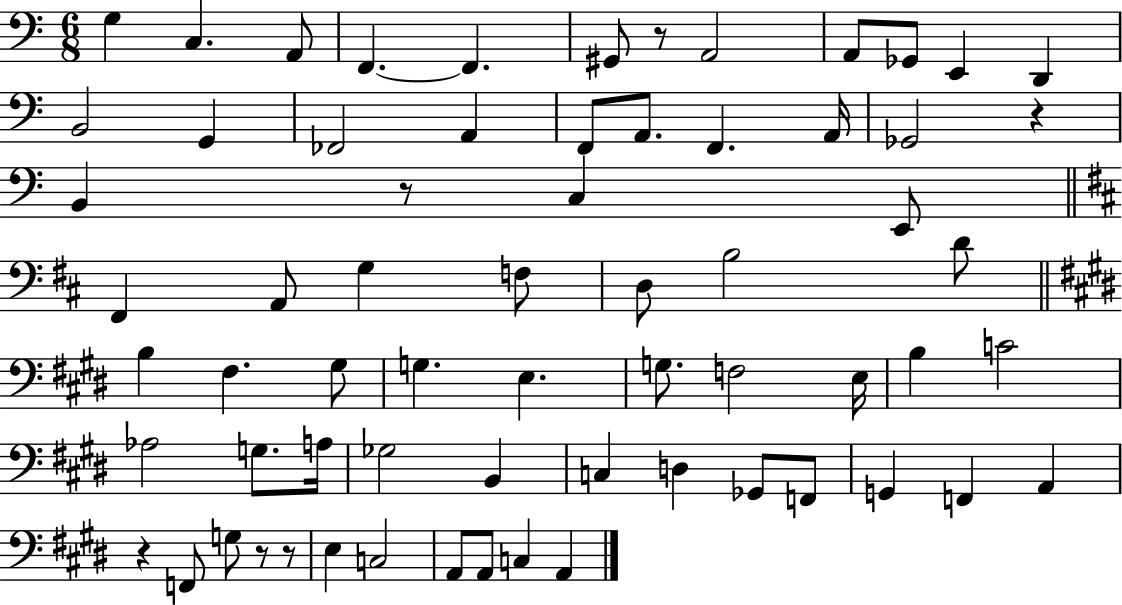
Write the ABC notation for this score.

X:1
T:
M:6/8
L:1/8
K:C clef=bass
G,2 C,3 A,, | F,,3- F,,3 | ^G,, z A,,4 | A,, _G,, E,,2 D,,2 |
B,,4 G,,2 | _F,,4 A,,2 | F,, A,,3/2 F,,3 A,,/2 | _G,,4 z2 |
B,,2 z C,2 E,, ||
K:D clef=bass
F,,2 A,, G,2 =F, | D, B,4 D ||
K:E clef=bass
B,2 F,3 G, | =G,3 E,3 | =G,3/2 =F,4 E,/2 | B,2 =C4 |
_A,4 =G,3/2 =A,/2 | _G,4 B,,2 | =C,2 =D,2 _G,, =F,, | =G,,2 =F,,2 A,,2 |
z2 =F,, =G, z z | E,2 =C,4 | A,, A,, =C,2 A,,2 |]